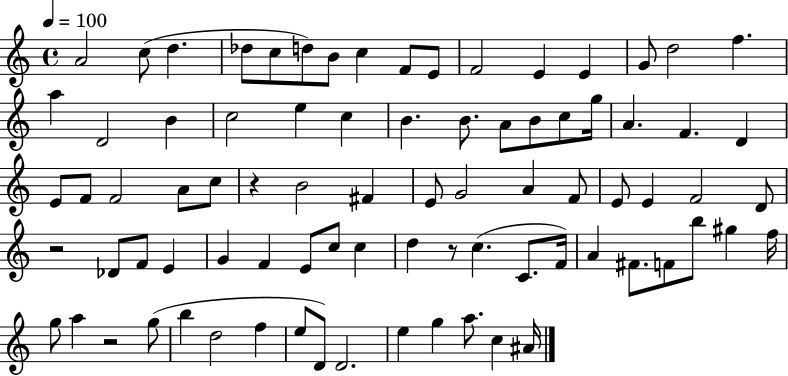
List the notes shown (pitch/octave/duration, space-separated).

A4/h C5/e D5/q. Db5/e C5/e D5/e B4/e C5/q F4/e E4/e F4/h E4/q E4/q G4/e D5/h F5/q. A5/q D4/h B4/q C5/h E5/q C5/q B4/q. B4/e. A4/e B4/e C5/e G5/s A4/q. F4/q. D4/q E4/e F4/e F4/h A4/e C5/e R/q B4/h F#4/q E4/e G4/h A4/q F4/e E4/e E4/q F4/h D4/e R/h Db4/e F4/e E4/q G4/q F4/q E4/e C5/e C5/q D5/q R/e C5/q. C4/e. F4/s A4/q F#4/e. F4/e B5/e G#5/q F5/s G5/e A5/q R/h G5/e B5/q D5/h F5/q E5/e D4/e D4/h. E5/q G5/q A5/e. C5/q A#4/s